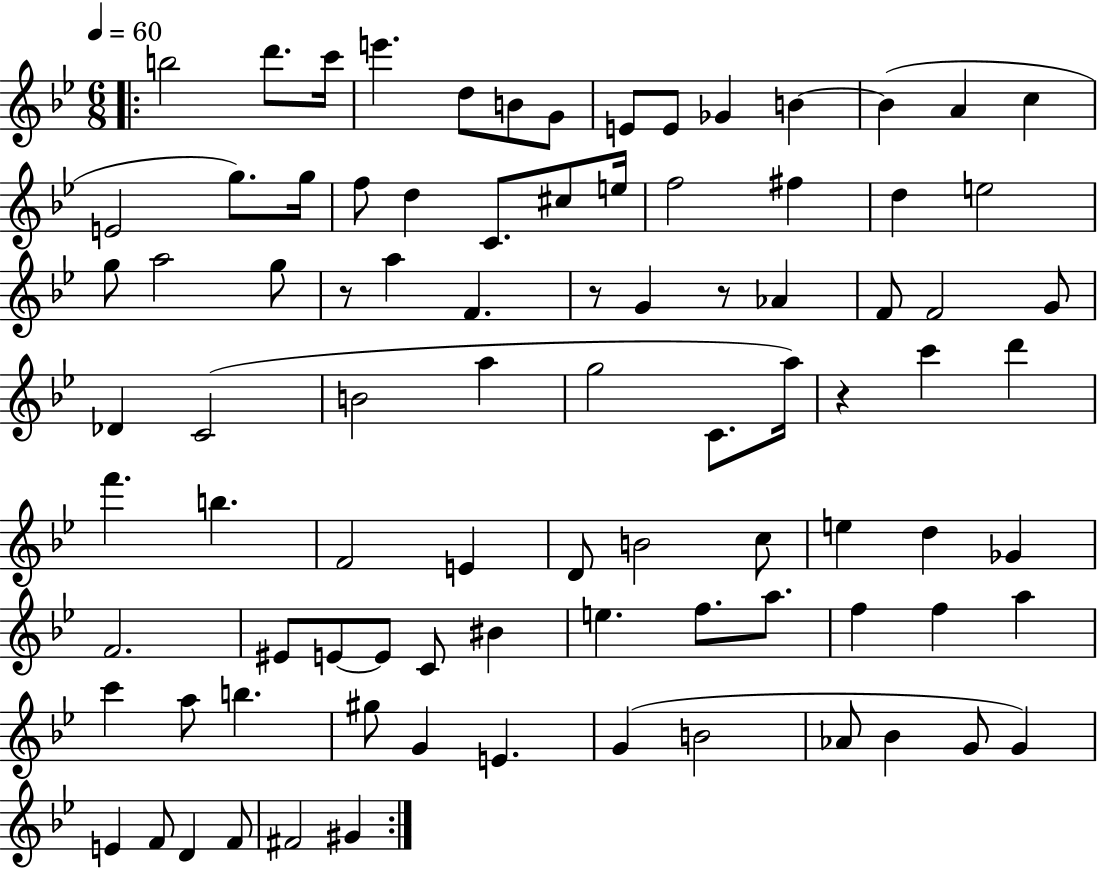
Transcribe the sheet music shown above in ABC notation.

X:1
T:
M:6/8
L:1/8
Q:1/4=60
K:Bb
|: =b4 d'3/2 c'/2 | =e'3 d =B G | =E =E _G2 =B2- | (=B2 A2 c2 |
=E4 g3/2) g/2 | f d2 C3/2 ^c =e/2 | f4 ^f2 | d2 =e4 |
g a4 g | z a2 F3 | z G2 z _A2 | F F4 G |
_D2 (C4 | =B4 a2 | g4 C3/2 a/2) | z2 c'2 d'2 |
f'3 =b3 | F4 =E2 | D =B4 c | =e2 d2 _G2 |
F6 | ^E =E- =E C ^B2 | =e3 f3/2 a3/2 | f2 f2 a2 |
c'2 a =b3 | ^g =G2 =E3 | (G2 =B4 | _A B2 G G2) |
=E2 F D2 F | ^F4 ^G2 :|